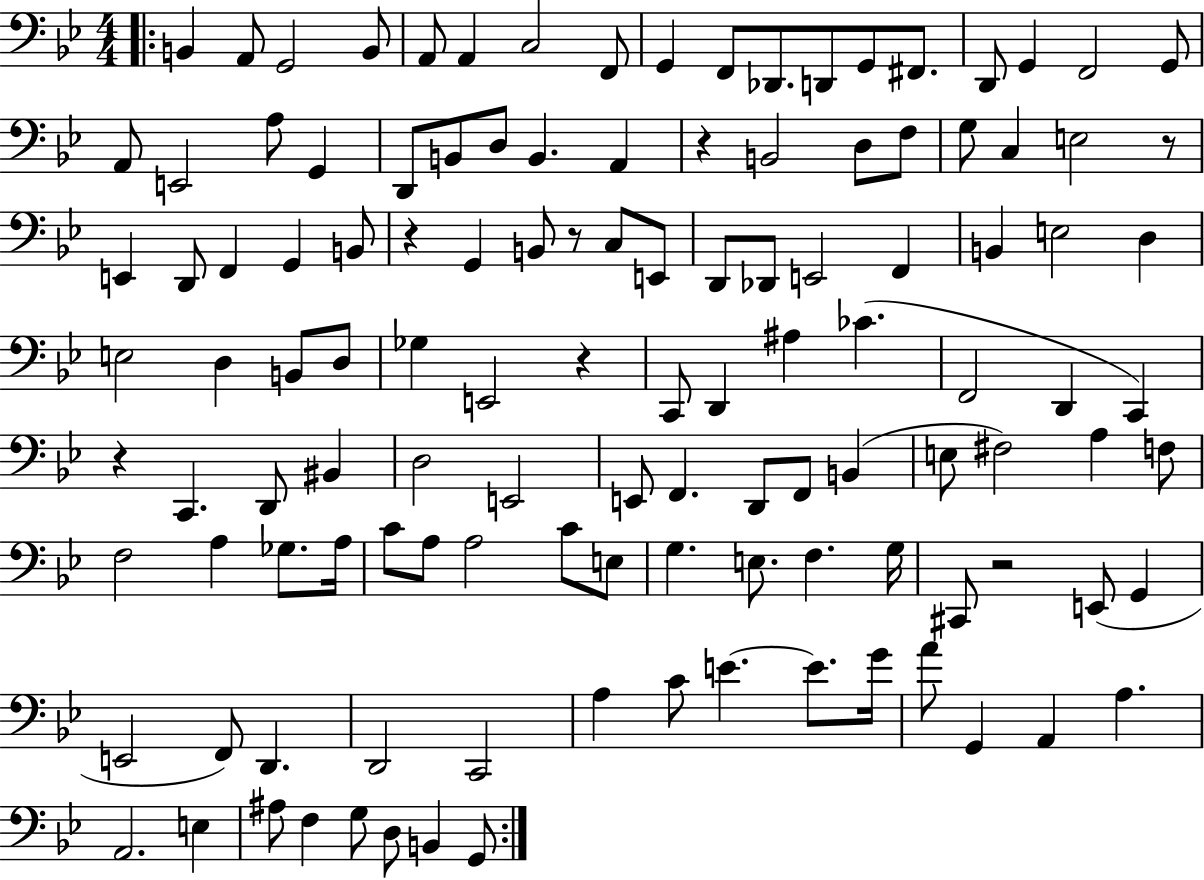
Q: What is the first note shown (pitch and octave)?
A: B2